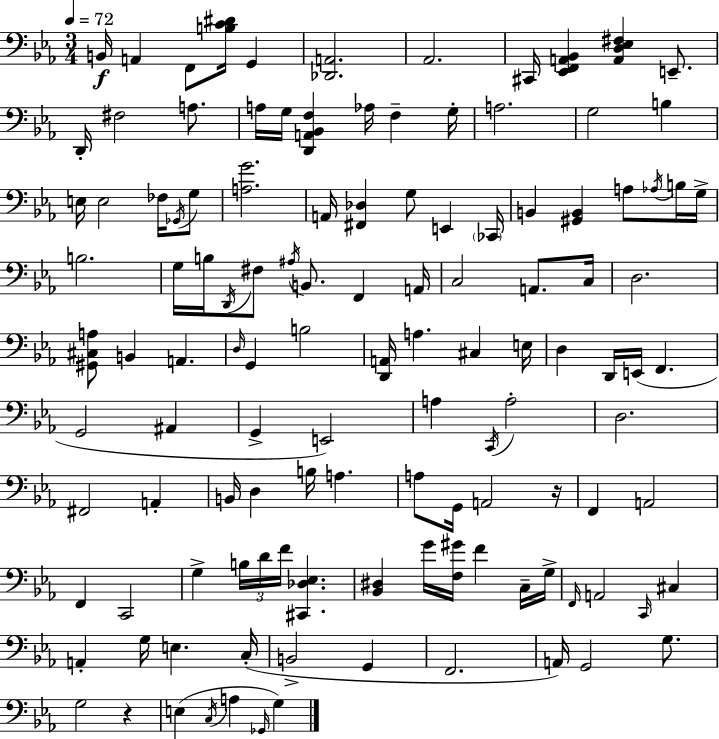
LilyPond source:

{
  \clef bass
  \numericTimeSignature
  \time 3/4
  \key ees \major
  \tempo 4 = 72
  b,16\f a,4 f,8 <b c' dis'>16 g,4 | <des, a,>2. | aes,2. | cis,16 <ees, f, a, bes,>4 <a, d ees fis>4 e,8.-- | \break d,16-. fis2 a8. | a16 g16 <d, a, bes, f>4 aes16 f4-- g16-. | a2. | g2 b4 | \break e16 e2 fes16 \acciaccatura { ges,16 } g8 | <a g'>2. | a,16 <fis, des>4 g8 e,4 \parenthesize ces,16 | b,4 <gis, b,>4 a8 \acciaccatura { aes16 } b16 g16-> | \break b2. | g16 b16 \acciaccatura { d,16 } fis8 \acciaccatura { ais16 } b,8. f,4 a,16 | c2 a,8. c16 | d2. | \break <gis, cis a>8 b,4 a,4. | \grace { d16 } g,4 b2 | <d, a,>16 a4. cis4 e16 | d4 d,16 e,16( f,4. | \break g,2 ais,4 | g,4-> e,2) | a4 \acciaccatura { c,16 } a2-. | d2. | \break fis,2 a,4-. | b,16 d4 b16 a4. | a8 g,16 a,2 r16 | f,4 a,2 | \break f,4 c,2 | g4-> \tuplet 3/2 { b16 d'16 f'16 } <cis, des ees>4. | <bes, dis>4 g'16 <f gis'>16 f'4 c16-- g16-> | \grace { f,16 } a,2 \grace { c,16 } cis4 | \break a,4-. g16 e4. c16-.( | b,2-> g,4 | f,2. | a,16) g,2 g8. | \break g2 r4 | e4( \acciaccatura { c16 } a4 \grace { ges,16 }) g4 | \bar "|."
}